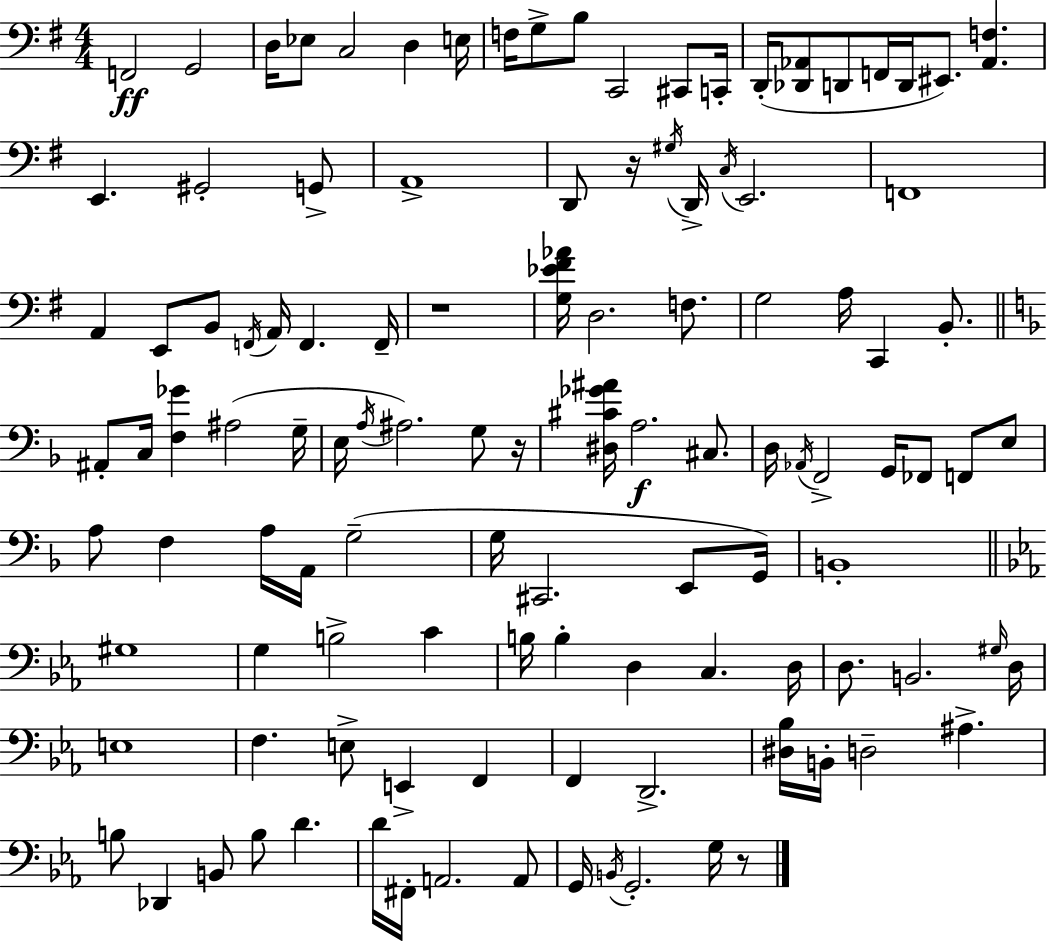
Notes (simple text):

F2/h G2/h D3/s Eb3/e C3/h D3/q E3/s F3/s G3/e B3/e C2/h C#2/e C2/s D2/s [Db2,Ab2]/e D2/e F2/s D2/s E#2/e. [Ab2,F3]/q. E2/q. G#2/h G2/e A2/w D2/e R/s {G#3/s} D2/s {C3/s} E2/h. F2/w A2/q E2/e B2/e {F2/s} A2/s F2/q. F2/s R/w [G3,Eb4,F#4,Ab4]/s D3/h. F3/e. G3/h A3/s C2/q B2/e. A#2/e C3/s [F3,Gb4]/q A#3/h G3/s E3/s {A3/s} A#3/h. G3/e R/s [D#3,C#4,Gb4,A#4]/s A3/h. C#3/e. D3/s {Ab2/s} F2/h G2/s Fb2/e F2/e E3/e A3/e F3/q A3/s A2/s G3/h G3/s C#2/h. E2/e G2/s B2/w G#3/w G3/q B3/h C4/q B3/s B3/q D3/q C3/q. D3/s D3/e. B2/h. {G#3/s} D3/s E3/w F3/q. E3/e E2/q F2/q F2/q D2/h. [D#3,Bb3]/s B2/s D3/h A#3/q. B3/e Db2/q B2/e B3/e D4/q. D4/s F#2/s A2/h. A2/e G2/s {B2/s} G2/h. G3/s R/e